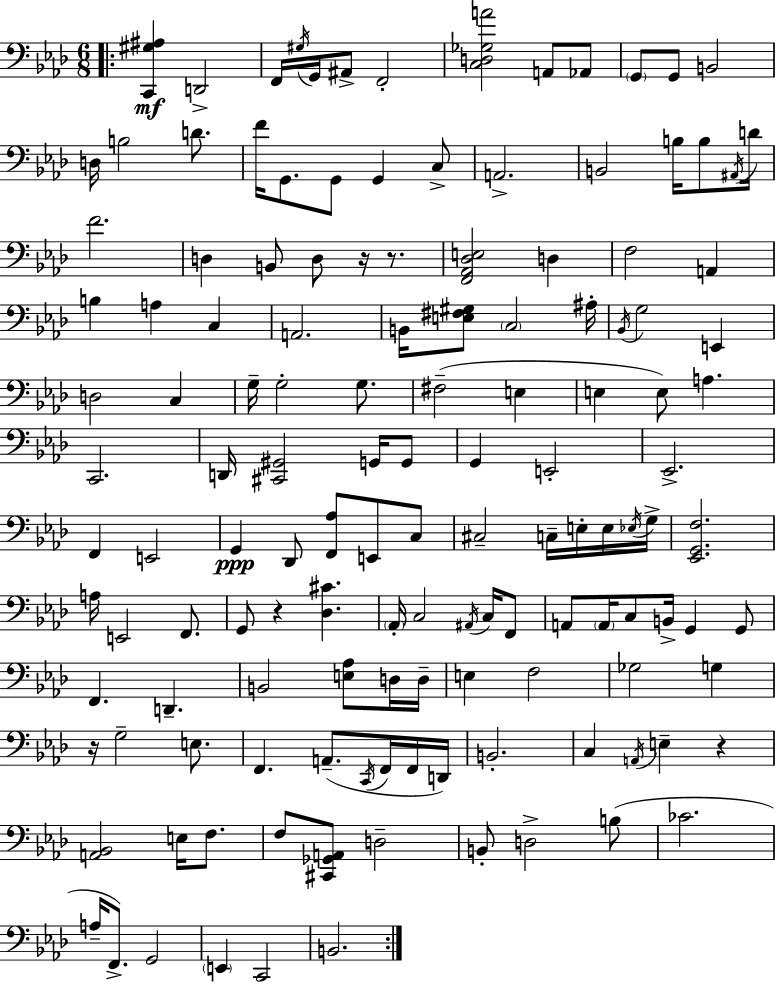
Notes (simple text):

[C2,G#3,A#3]/q D2/h F2/s {G#3/s} G2/s A#2/e F2/h [C3,D3,Gb3,A4]/h A2/e Ab2/e G2/e G2/e B2/h D3/s B3/h D4/e. F4/s G2/e. G2/e G2/q C3/e A2/h. B2/h B3/s B3/e {A#2/s} D4/s F4/h. D3/q B2/e D3/e R/s R/e. [F2,Ab2,Db3,E3]/h D3/q F3/h A2/q B3/q A3/q C3/q A2/h. B2/s [E3,F#3,G#3]/e C3/h A#3/s {Bb2/s} G3/h E2/q D3/h C3/q G3/s G3/h G3/e. F#3/h E3/q E3/q E3/e A3/q. C2/h. D2/s [C#2,G#2]/h G2/s G2/e G2/q E2/h Eb2/h. F2/q E2/h G2/q Db2/e [F2,Ab3]/e E2/e C3/e C#3/h C3/s E3/s E3/s {Eb3/s} G3/s [Eb2,G2,F3]/h. A3/s E2/h F2/e. G2/e R/q [Db3,C#4]/q. Ab2/s C3/h {A#2/s} C3/s F2/e A2/e A2/s C3/e B2/s G2/q G2/e F2/q. D2/q. B2/h [E3,Ab3]/e D3/s D3/s E3/q F3/h Gb3/h G3/q R/s G3/h E3/e. F2/q. A2/e. {C2/s} F2/s F2/s D2/s B2/h. C3/q {A2/s} E3/q R/q [A2,Bb2]/h E3/s F3/e. F3/e [C#2,Gb2,A2]/e D3/h B2/e D3/h B3/e Cb4/h. A3/s F2/e. G2/h E2/q C2/h B2/h.